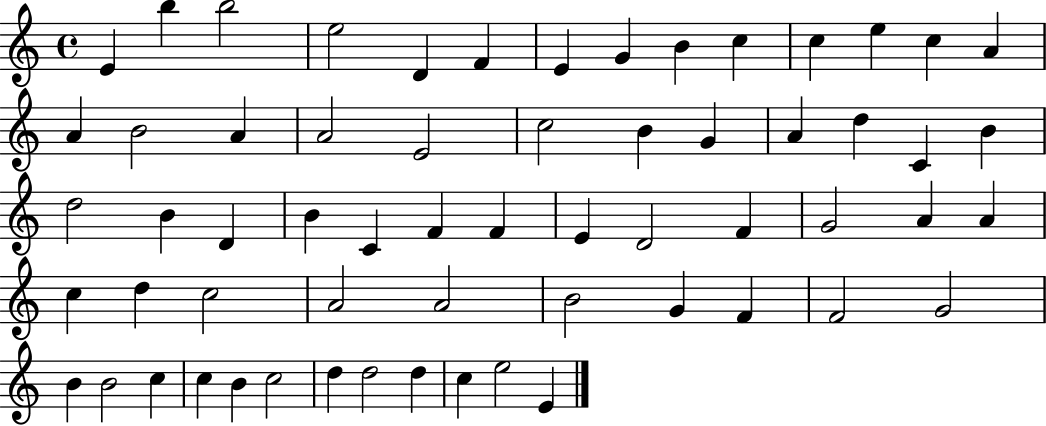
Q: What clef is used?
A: treble